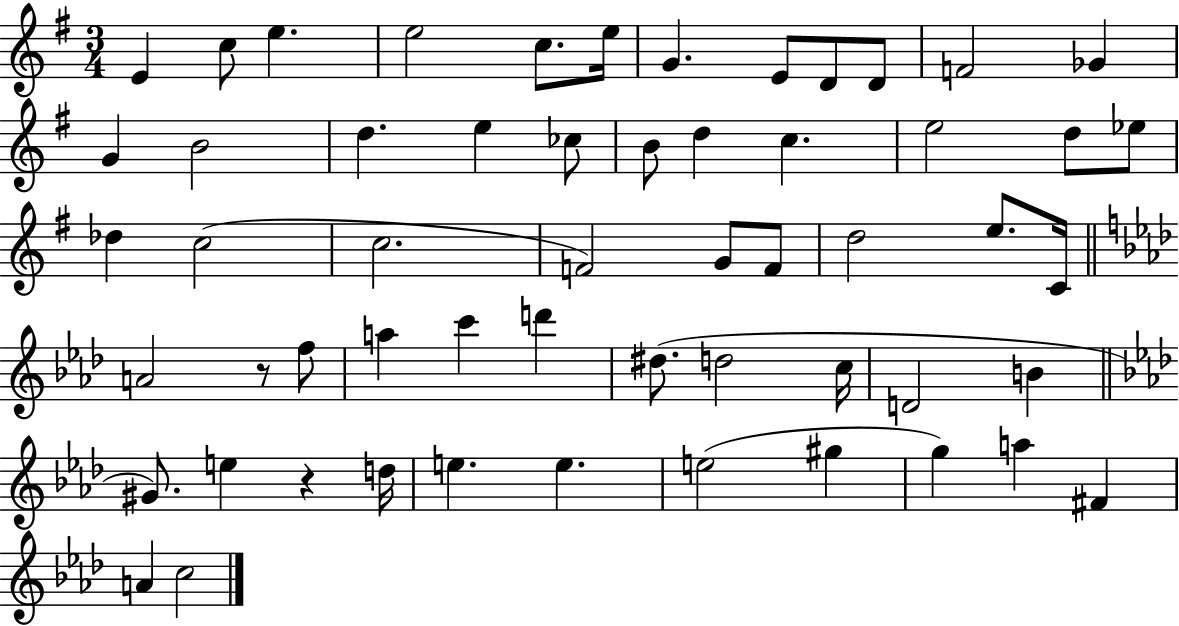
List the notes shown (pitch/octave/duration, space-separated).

E4/q C5/e E5/q. E5/h C5/e. E5/s G4/q. E4/e D4/e D4/e F4/h Gb4/q G4/q B4/h D5/q. E5/q Cb5/e B4/e D5/q C5/q. E5/h D5/e Eb5/e Db5/q C5/h C5/h. F4/h G4/e F4/e D5/h E5/e. C4/s A4/h R/e F5/e A5/q C6/q D6/q D#5/e. D5/h C5/s D4/h B4/q G#4/e. E5/q R/q D5/s E5/q. E5/q. E5/h G#5/q G5/q A5/q F#4/q A4/q C5/h